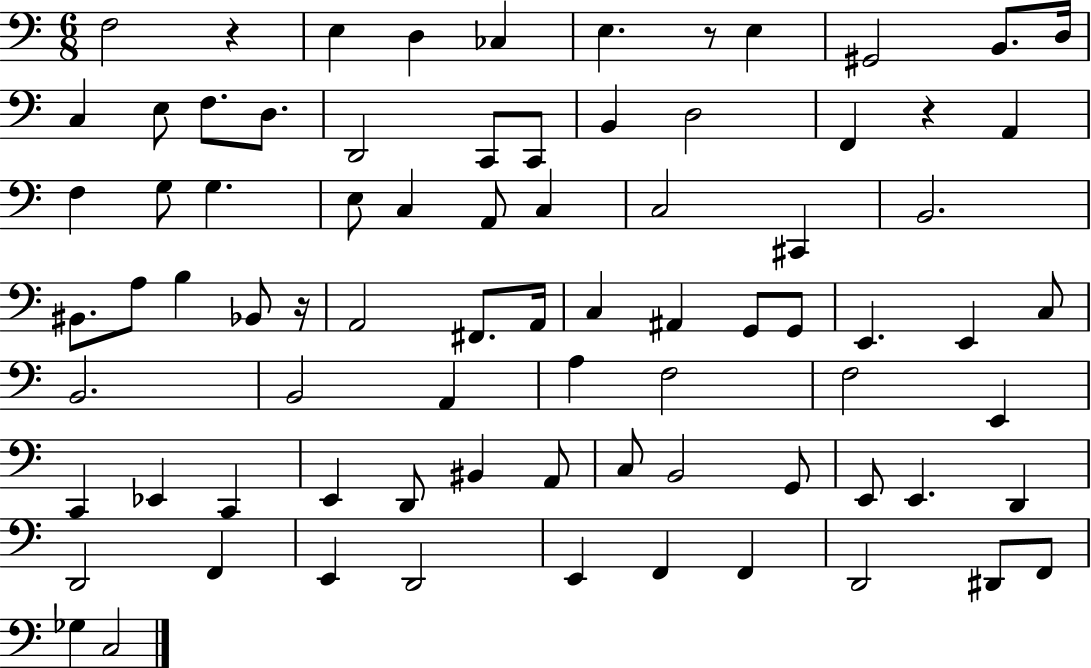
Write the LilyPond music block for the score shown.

{
  \clef bass
  \numericTimeSignature
  \time 6/8
  \key c \major
  f2 r4 | e4 d4 ces4 | e4. r8 e4 | gis,2 b,8. d16 | \break c4 e8 f8. d8. | d,2 c,8 c,8 | b,4 d2 | f,4 r4 a,4 | \break f4 g8 g4. | e8 c4 a,8 c4 | c2 cis,4 | b,2. | \break bis,8. a8 b4 bes,8 r16 | a,2 fis,8. a,16 | c4 ais,4 g,8 g,8 | e,4. e,4 c8 | \break b,2. | b,2 a,4 | a4 f2 | f2 e,4 | \break c,4 ees,4 c,4 | e,4 d,8 bis,4 a,8 | c8 b,2 g,8 | e,8 e,4. d,4 | \break d,2 f,4 | e,4 d,2 | e,4 f,4 f,4 | d,2 dis,8 f,8 | \break ges4 c2 | \bar "|."
}